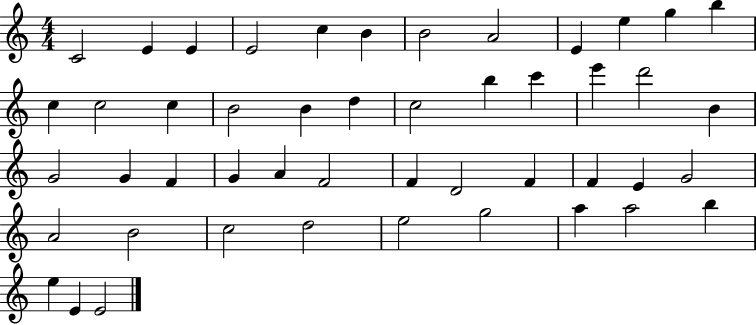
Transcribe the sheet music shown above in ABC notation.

X:1
T:
M:4/4
L:1/8
K:C
C4 E2 E2 | E4 c2 B2 | B4 A4 | E2 e2 g2 b2 |
c2 c4 c2 | B4 B2 d2 | c4 b2 c'2 | e'2 d'4 B2 |
G4 G2 F2 | G2 A2 F4 | F2 D4 F2 | F2 E2 G4 |
A4 B4 | c4 d4 | e4 g4 | a2 a4 b2 |
e2 E2 E4 |]